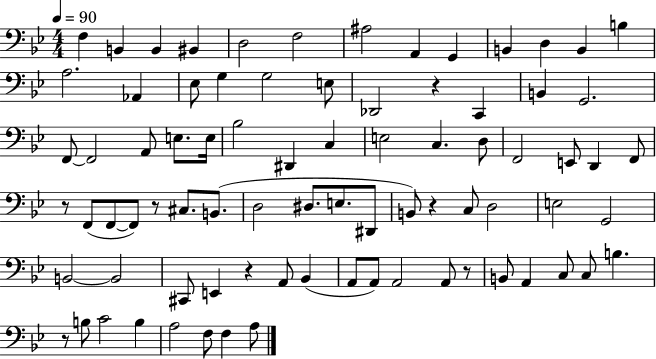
F3/q B2/q B2/q B#2/q D3/h F3/h A#3/h A2/q G2/q B2/q D3/q B2/q B3/q A3/h. Ab2/q Eb3/e G3/q G3/h E3/e Db2/h R/q C2/q B2/q G2/h. F2/e F2/h A2/e E3/e. E3/s Bb3/h D#2/q C3/q E3/h C3/q. D3/e F2/h E2/e D2/q F2/e R/e F2/e F2/e F2/e R/e C#3/e. B2/e. D3/h D#3/e. E3/e. D#2/e B2/e R/q C3/e D3/h E3/h G2/h B2/h B2/h C#2/e E2/q R/q A2/e Bb2/q A2/e A2/e A2/h A2/e R/e B2/e A2/q C3/e C3/e B3/q. R/e B3/e C4/h B3/q A3/h F3/e F3/q A3/e